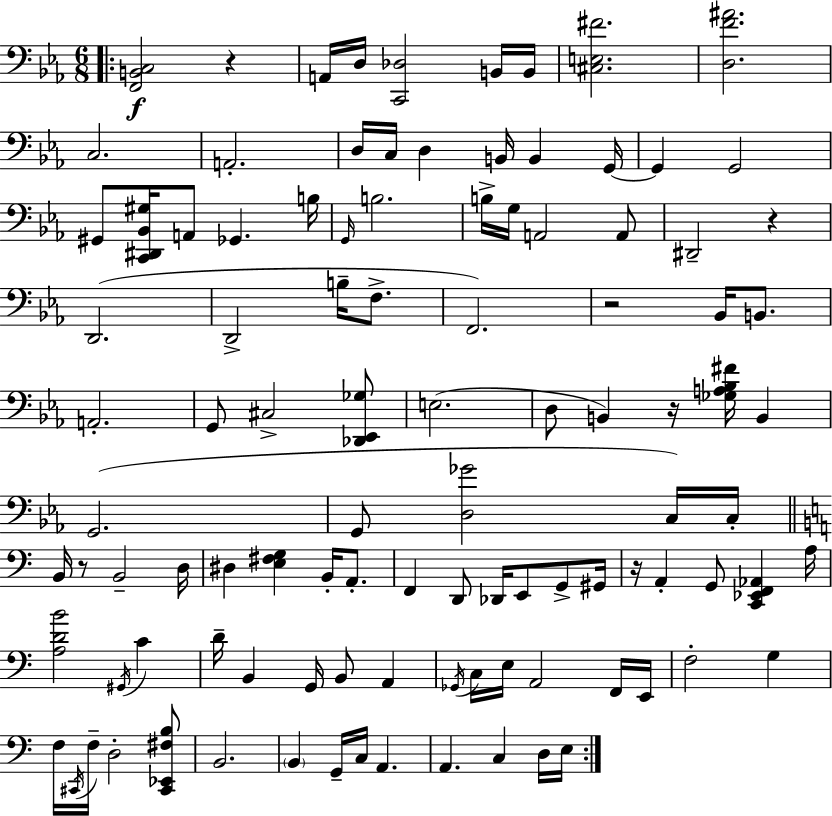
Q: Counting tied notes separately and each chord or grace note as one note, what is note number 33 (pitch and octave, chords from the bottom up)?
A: B3